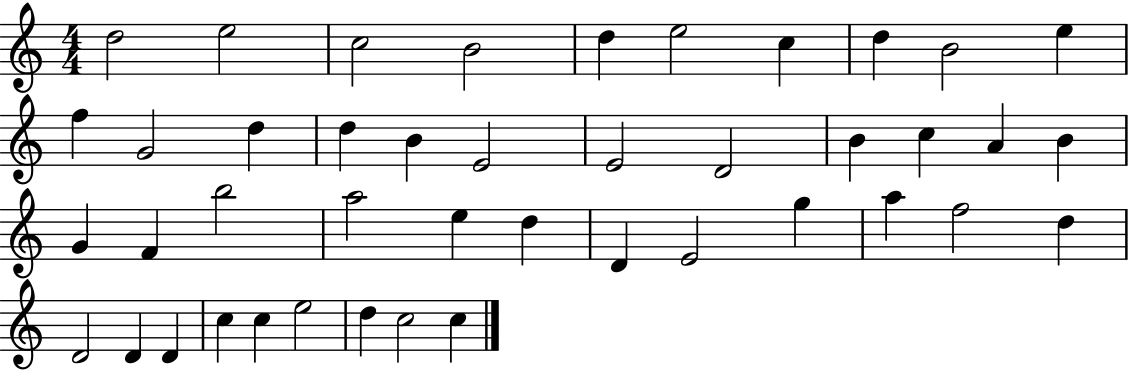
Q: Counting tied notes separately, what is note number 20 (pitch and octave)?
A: C5